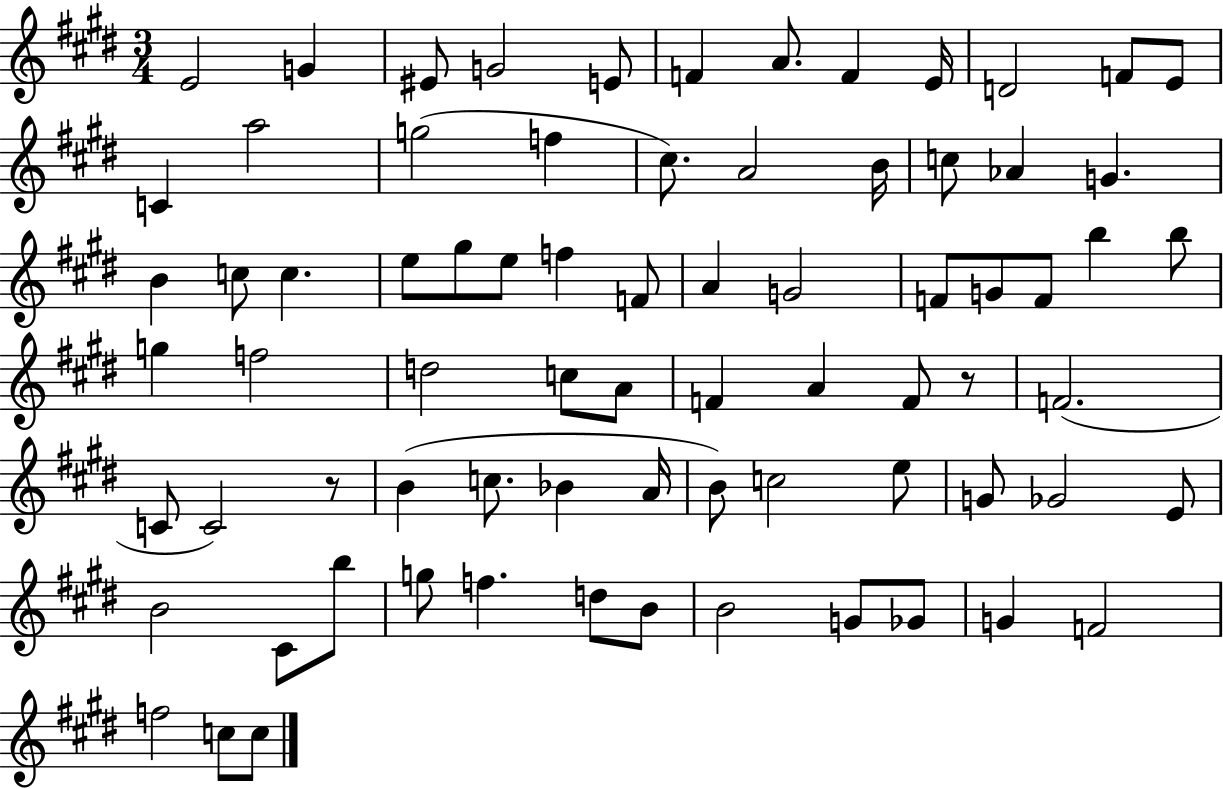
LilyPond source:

{
  \clef treble
  \numericTimeSignature
  \time 3/4
  \key e \major
  e'2 g'4 | eis'8 g'2 e'8 | f'4 a'8. f'4 e'16 | d'2 f'8 e'8 | \break c'4 a''2 | g''2( f''4 | cis''8.) a'2 b'16 | c''8 aes'4 g'4. | \break b'4 c''8 c''4. | e''8 gis''8 e''8 f''4 f'8 | a'4 g'2 | f'8 g'8 f'8 b''4 b''8 | \break g''4 f''2 | d''2 c''8 a'8 | f'4 a'4 f'8 r8 | f'2.( | \break c'8 c'2) r8 | b'4( c''8. bes'4 a'16 | b'8) c''2 e''8 | g'8 ges'2 e'8 | \break b'2 cis'8 b''8 | g''8 f''4. d''8 b'8 | b'2 g'8 ges'8 | g'4 f'2 | \break f''2 c''8 c''8 | \bar "|."
}